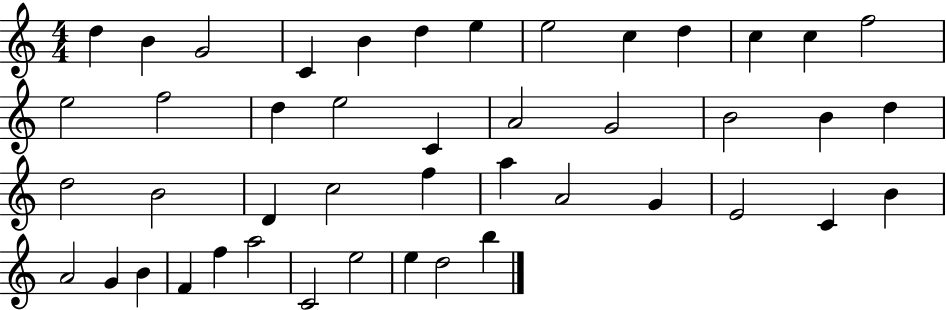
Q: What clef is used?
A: treble